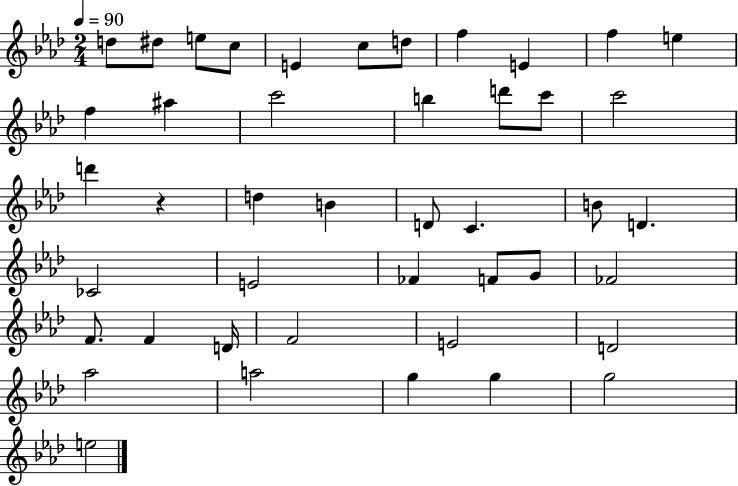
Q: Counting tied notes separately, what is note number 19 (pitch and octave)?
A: D6